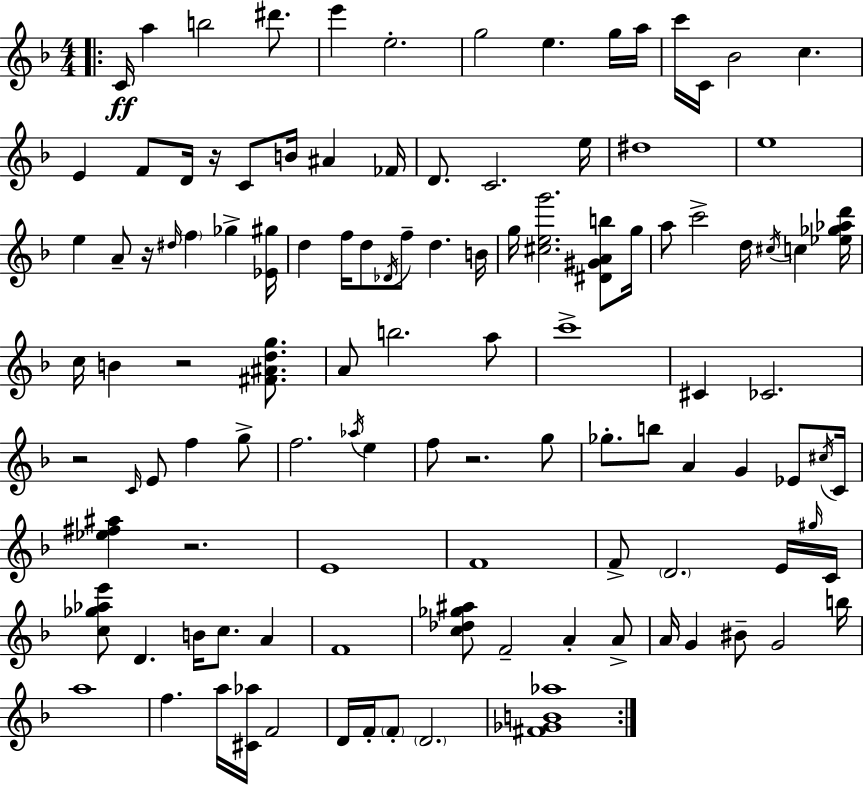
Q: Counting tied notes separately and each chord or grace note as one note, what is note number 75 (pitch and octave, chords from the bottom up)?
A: [Eb5,F#5,A#5]